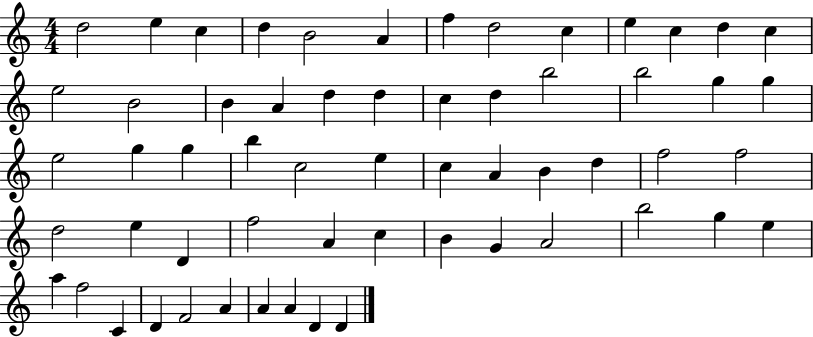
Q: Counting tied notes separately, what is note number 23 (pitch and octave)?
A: B5